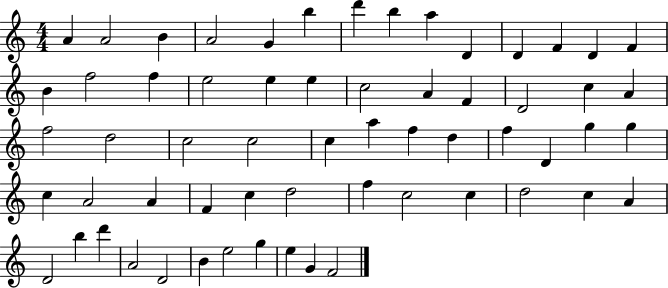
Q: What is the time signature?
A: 4/4